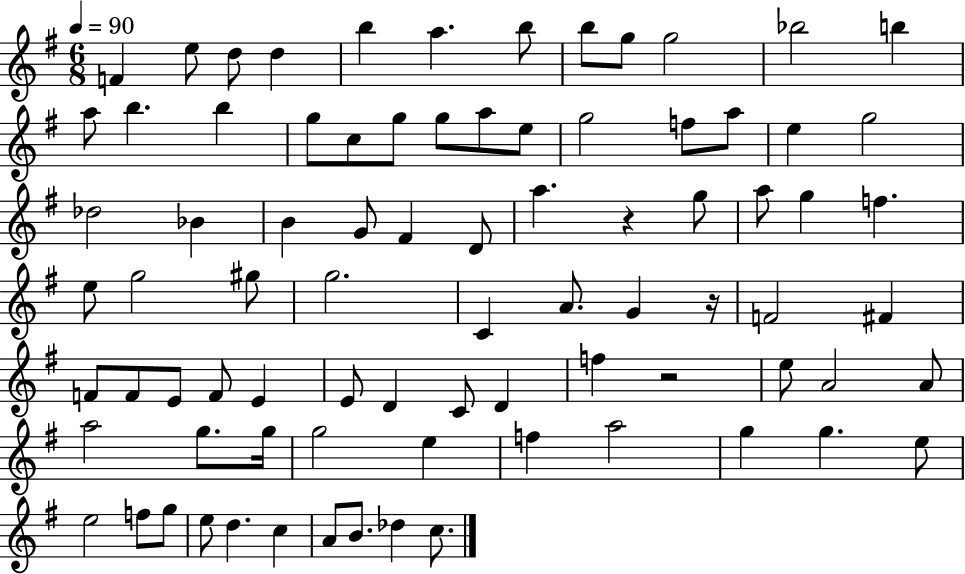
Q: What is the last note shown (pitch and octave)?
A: C5